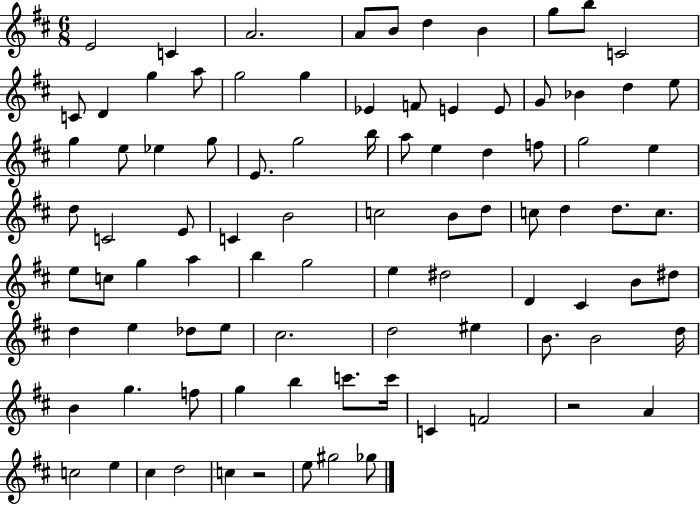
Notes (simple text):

E4/h C4/q A4/h. A4/e B4/e D5/q B4/q G5/e B5/e C4/h C4/e D4/q G5/q A5/e G5/h G5/q Eb4/q F4/e E4/q E4/e G4/e Bb4/q D5/q E5/e G5/q E5/e Eb5/q G5/e E4/e. G5/h B5/s A5/e E5/q D5/q F5/e G5/h E5/q D5/e C4/h E4/e C4/q B4/h C5/h B4/e D5/e C5/e D5/q D5/e. C5/e. E5/e C5/e G5/q A5/q B5/q G5/h E5/q D#5/h D4/q C#4/q B4/e D#5/e D5/q E5/q Db5/e E5/e C#5/h. D5/h E#5/q B4/e. B4/h D5/s B4/q G5/q. F5/e G5/q B5/q C6/e. C6/s C4/q F4/h R/h A4/q C5/h E5/q C#5/q D5/h C5/q R/h E5/e G#5/h Gb5/e